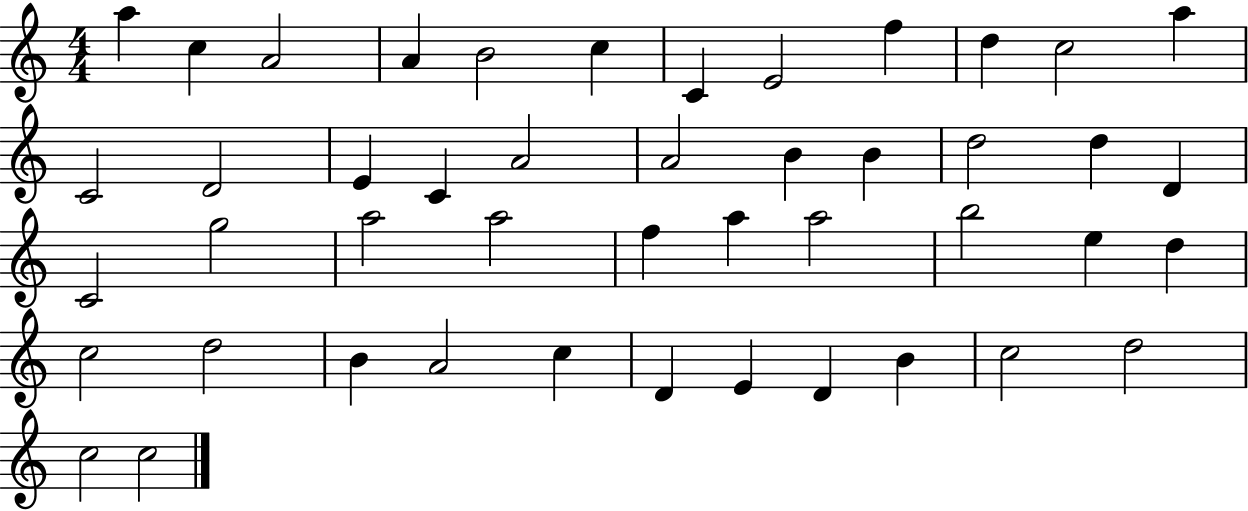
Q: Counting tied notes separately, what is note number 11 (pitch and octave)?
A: C5